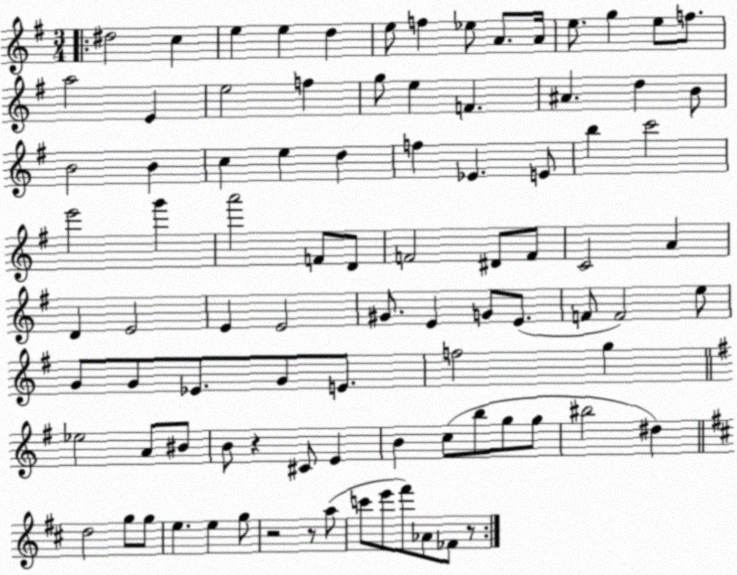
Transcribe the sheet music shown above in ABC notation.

X:1
T:
M:3/4
L:1/8
K:G
|: ^d4 c2 | e2 e2 d2 | e =f2 _e A3/2 A/2 | e3/2 g2 e =f3/2 |
a4 E2 | e4 =f2 | g e2 =F3 | ^A3 d2 B |
B4 B2 | c2 e2 d2 | =f2 _E3 =E | b2 c'4 |
e'4 g'2 | a'4 =F D | =F4 ^D =F | C4 A2 |
D2 E4 | E2 E4 | ^G3/2 E2 =G (E3/2 | =F =F4) e |
G G _E3/2 G =E3/2 | =f4 g2 ||
K:G
_e4 A ^B | B z2 ^C E2 | B2 (c b g g | ^b4 ^d2) ||
K:D
d4 g g | e3 e2 g | z4 z (a | =c' e' f') _A _F z :|